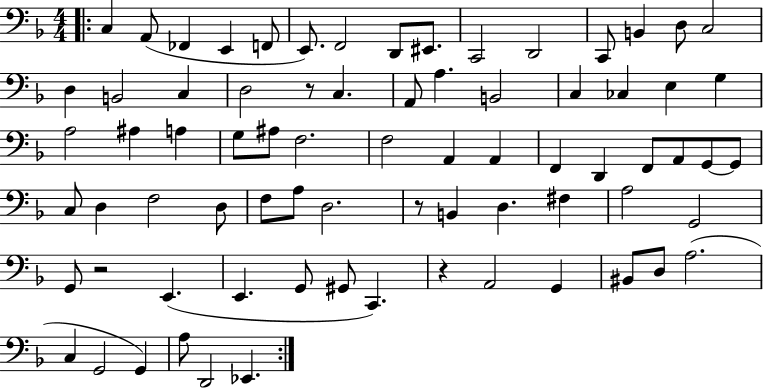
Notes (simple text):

C3/q A2/e Fb2/q E2/q F2/e E2/e. F2/h D2/e E#2/e. C2/h D2/h C2/e B2/q D3/e C3/h D3/q B2/h C3/q D3/h R/e C3/q. A2/e A3/q. B2/h C3/q Cb3/q E3/q G3/q A3/h A#3/q A3/q G3/e A#3/e F3/h. F3/h A2/q A2/q F2/q D2/q F2/e A2/e G2/e G2/e C3/e D3/q F3/h D3/e F3/e A3/e D3/h. R/e B2/q D3/q. F#3/q A3/h G2/h G2/e R/h E2/q. E2/q. G2/e G#2/e C2/q. R/q A2/h G2/q B#2/e D3/e A3/h. C3/q G2/h G2/q A3/e D2/h Eb2/q.